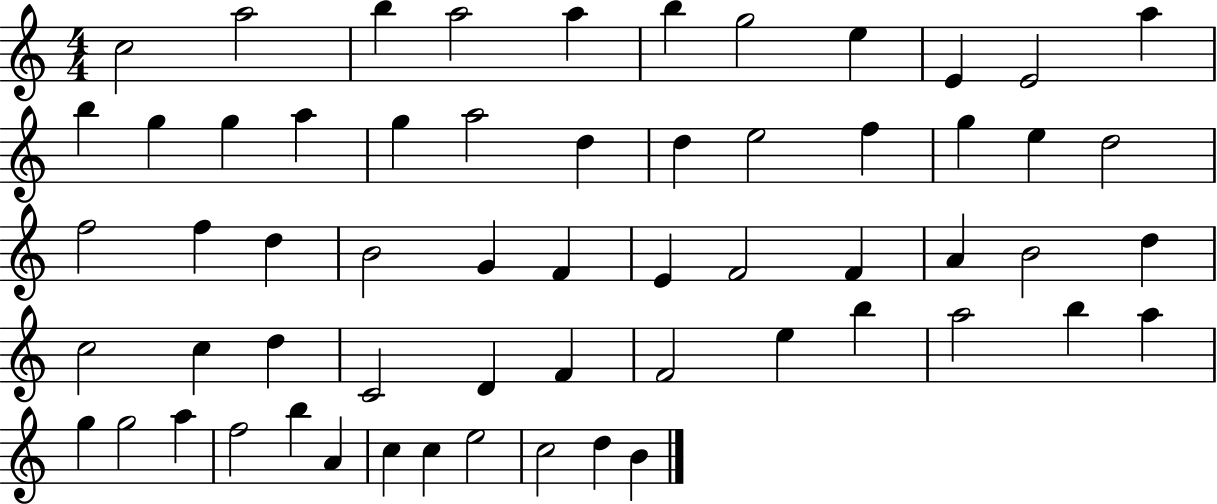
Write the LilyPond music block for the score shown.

{
  \clef treble
  \numericTimeSignature
  \time 4/4
  \key c \major
  c''2 a''2 | b''4 a''2 a''4 | b''4 g''2 e''4 | e'4 e'2 a''4 | \break b''4 g''4 g''4 a''4 | g''4 a''2 d''4 | d''4 e''2 f''4 | g''4 e''4 d''2 | \break f''2 f''4 d''4 | b'2 g'4 f'4 | e'4 f'2 f'4 | a'4 b'2 d''4 | \break c''2 c''4 d''4 | c'2 d'4 f'4 | f'2 e''4 b''4 | a''2 b''4 a''4 | \break g''4 g''2 a''4 | f''2 b''4 a'4 | c''4 c''4 e''2 | c''2 d''4 b'4 | \break \bar "|."
}